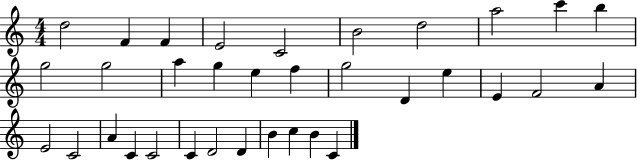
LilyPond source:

{
  \clef treble
  \numericTimeSignature
  \time 4/4
  \key c \major
  d''2 f'4 f'4 | e'2 c'2 | b'2 d''2 | a''2 c'''4 b''4 | \break g''2 g''2 | a''4 g''4 e''4 f''4 | g''2 d'4 e''4 | e'4 f'2 a'4 | \break e'2 c'2 | a'4 c'4 c'2 | c'4 d'2 d'4 | b'4 c''4 b'4 c'4 | \break \bar "|."
}